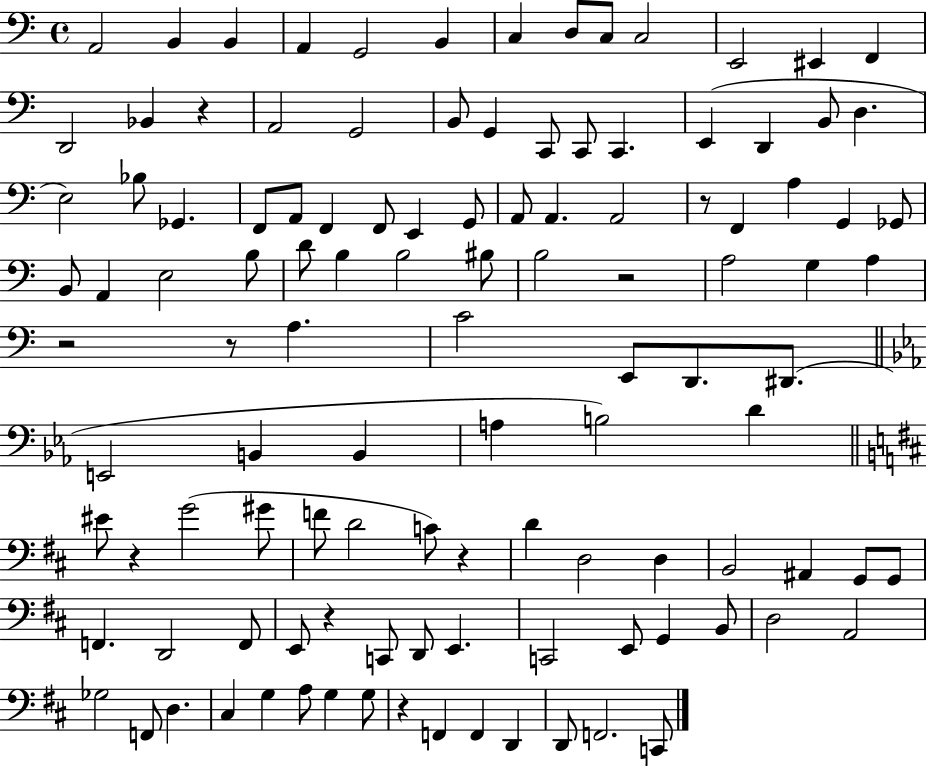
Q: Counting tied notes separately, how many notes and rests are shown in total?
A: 114